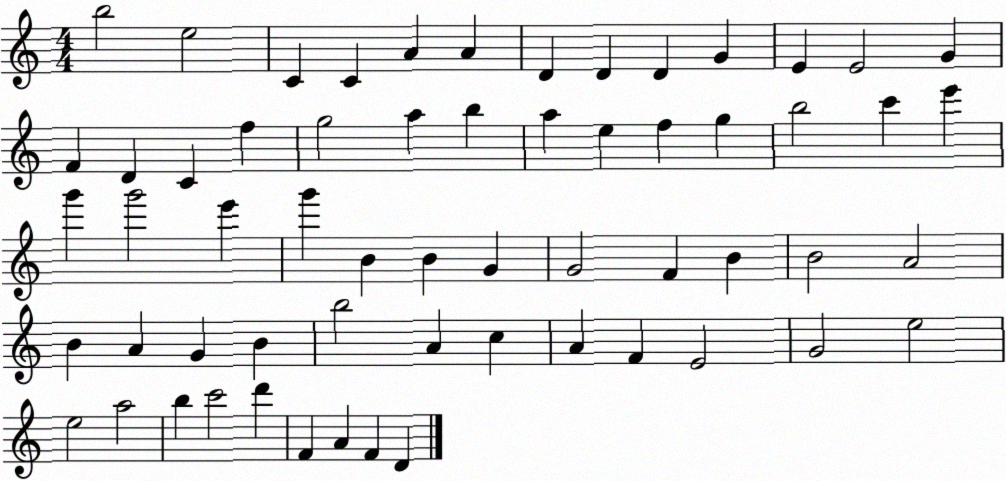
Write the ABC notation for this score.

X:1
T:
M:4/4
L:1/8
K:C
b4 e4 | C2 C2 A2 A2 | D2 D2 D2 G2 | E2 E4 G2 |
F2 D2 C2 f2 | g4 a2 b2 | a2 e2 f2 g2 | b4 c'2 e'2 |
g'2 g'4 e'2 | g'2 B2 B2 G2 | G4 F2 B2 | B4 A4 |
B2 A2 G2 B2 | b4 A2 c2 | A2 F2 E4 | G4 e4 |
e4 a4 | b2 c'4 d'2 | F2 A2 F2 D2 |]